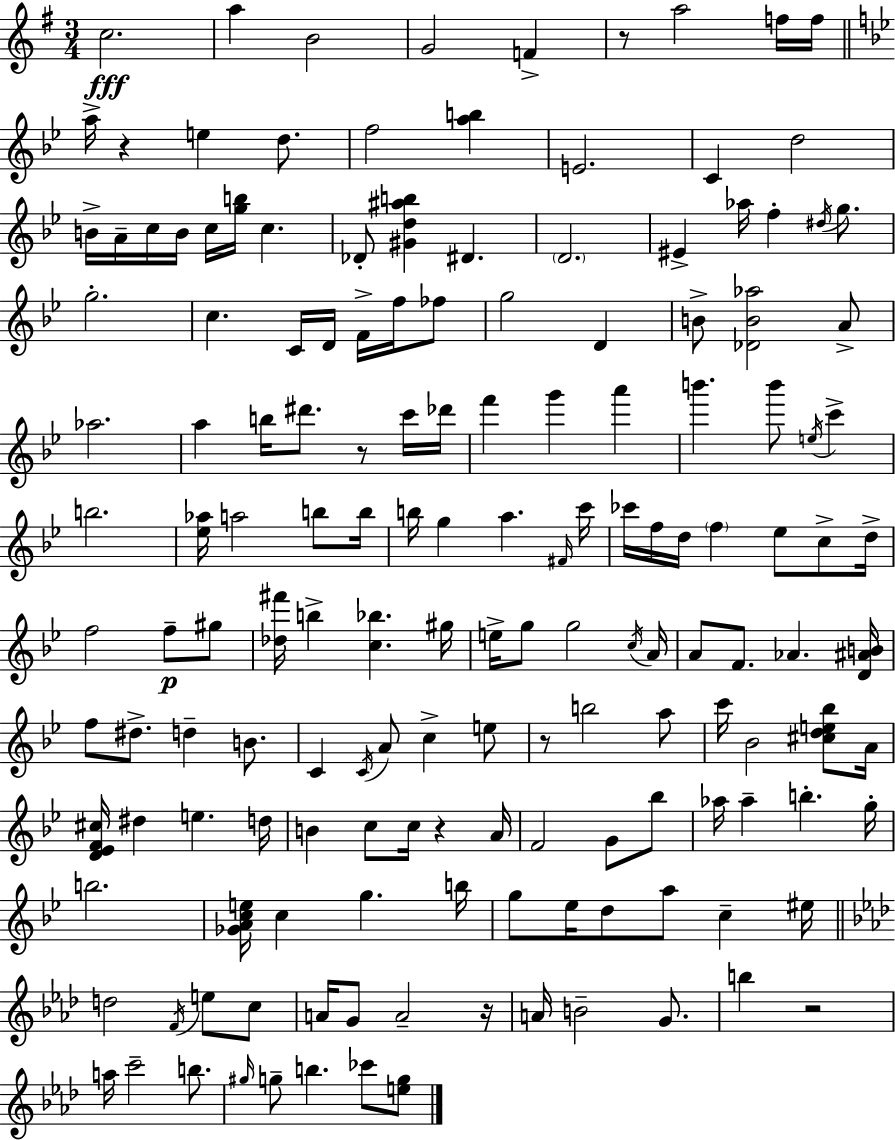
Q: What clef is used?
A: treble